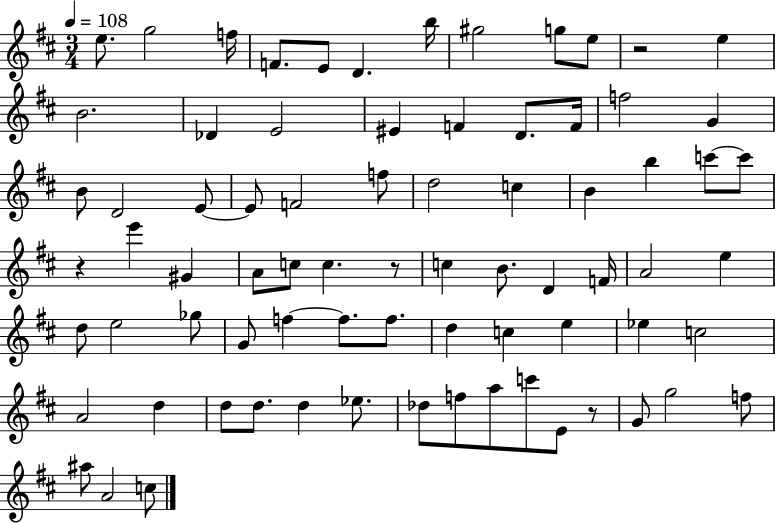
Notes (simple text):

E5/e. G5/h F5/s F4/e. E4/e D4/q. B5/s G#5/h G5/e E5/e R/h E5/q B4/h. Db4/q E4/h E#4/q F4/q D4/e. F4/s F5/h G4/q B4/e D4/h E4/e E4/e F4/h F5/e D5/h C5/q B4/q B5/q C6/e C6/e R/q E6/q G#4/q A4/e C5/e C5/q. R/e C5/q B4/e. D4/q F4/s A4/h E5/q D5/e E5/h Gb5/e G4/e F5/q F5/e. F5/e. D5/q C5/q E5/q Eb5/q C5/h A4/h D5/q D5/e D5/e. D5/q Eb5/e. Db5/e F5/e A5/e C6/e E4/e R/e G4/e G5/h F5/e A#5/e A4/h C5/e